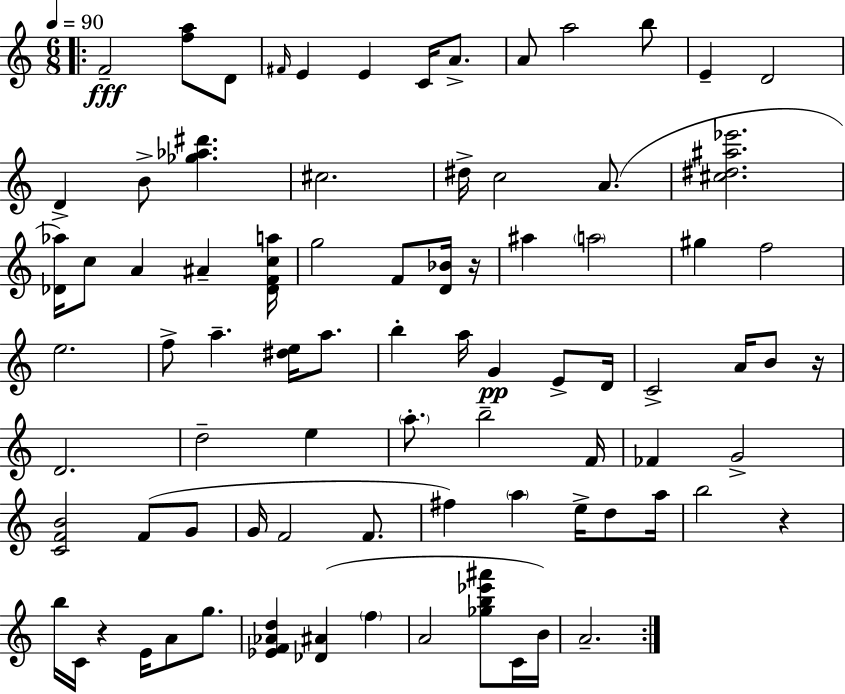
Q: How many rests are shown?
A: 4